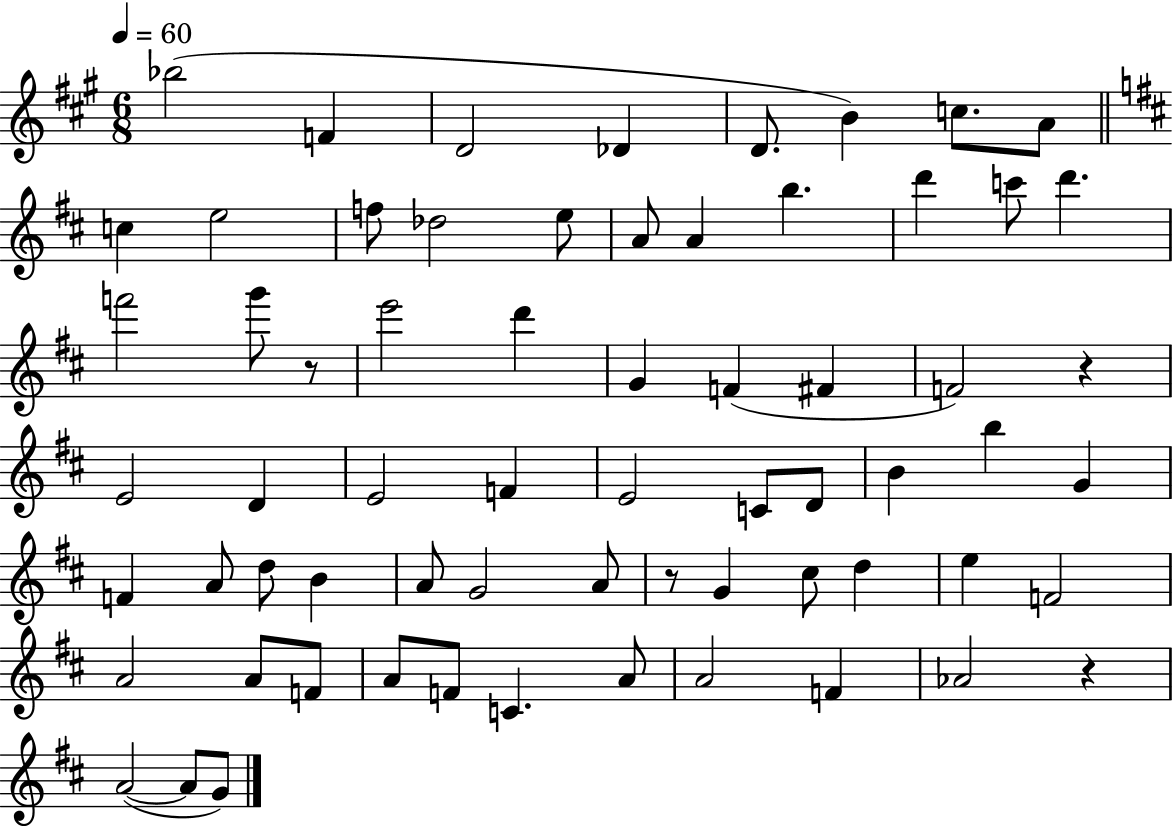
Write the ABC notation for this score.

X:1
T:
M:6/8
L:1/8
Q:1/4=60
K:A
(_b4 =F2 | D4 _D2 | D3/2 B2) =c3/2 A ||
K:D
=c2 e4 | =f _d4 e | A A2 b3 | d'2 =c' d'3 |
=f'4 g' z | e'4 d'2 | G2 (=F2 ^F2 | =F4) z2 |
E4 D2 | E4 =F2 | E4 =C D | B2 b2 G2 |
=F2 A d B2 | A G4 A | z G2 c d2 | e2 =F4 |
A4 A =F | A =F =C3 A | A4 =F2 | _A4 z2 |
(A4- A G) |]